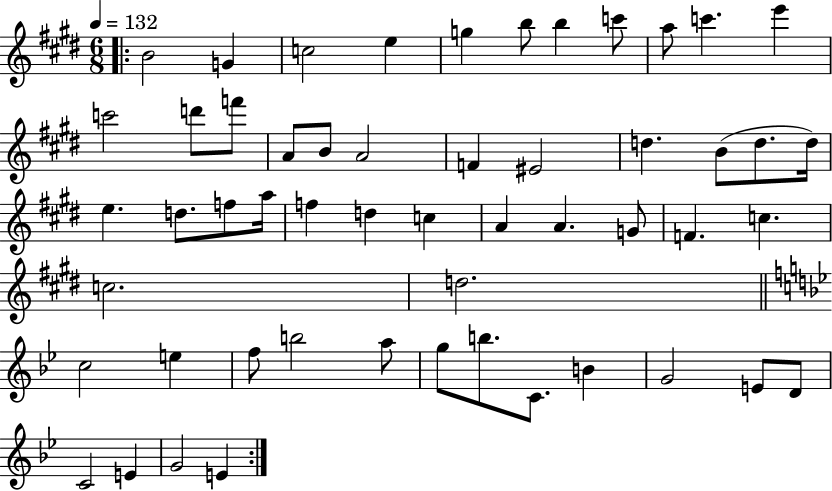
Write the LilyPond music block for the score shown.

{
  \clef treble
  \numericTimeSignature
  \time 6/8
  \key e \major
  \tempo 4 = 132
  \repeat volta 2 { \bar ".|:" b'2 g'4 | c''2 e''4 | g''4 b''8 b''4 c'''8 | a''8 c'''4. e'''4 | \break c'''2 d'''8 f'''8 | a'8 b'8 a'2 | f'4 eis'2 | d''4. b'8( d''8. d''16) | \break e''4. d''8. f''8 a''16 | f''4 d''4 c''4 | a'4 a'4. g'8 | f'4. c''4. | \break c''2. | d''2. | \bar "||" \break \key g \minor c''2 e''4 | f''8 b''2 a''8 | g''8 b''8. c'8. b'4 | g'2 e'8 d'8 | \break c'2 e'4 | g'2 e'4 | }
}